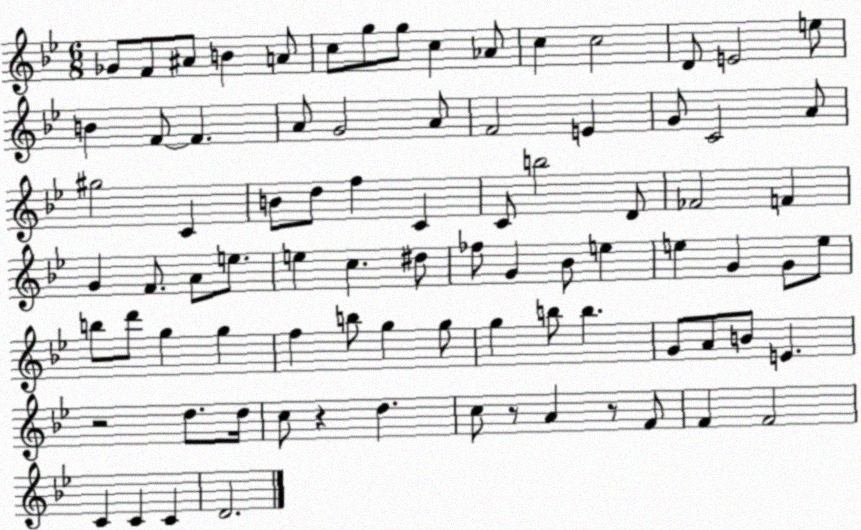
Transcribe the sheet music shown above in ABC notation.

X:1
T:
M:6/8
L:1/8
K:Bb
_G F ^A =B2 =A | c g g c2 _A | c2 c4 | D =E4 =e |
=B2 F- F3 | A G4 A | F4 =E2 | G C4 A |
^g4 C2 | =B d f2 C2 | C =b4 D | _F4 =F2 |
G2 F3/2 A =e3/2 | =e2 c3 ^d | _f G2 B =e2 | =e2 G2 G =e |
=b d' g2 g2 | f2 =b g2 g | g2 =b =b3 | G A =B =E3 |
z4 d3/2 d/2 | c z2 d3 | c z A2 z F | F2 F4 |
C2 C2 C2 | D6 |]